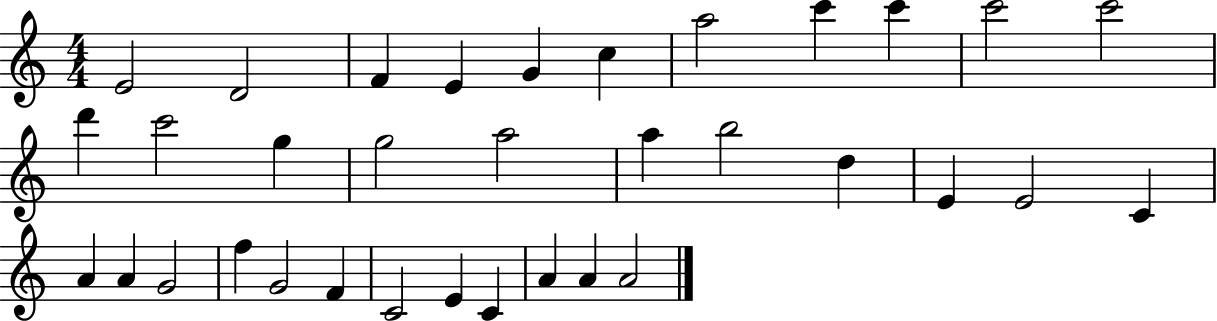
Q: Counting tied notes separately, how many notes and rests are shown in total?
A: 34